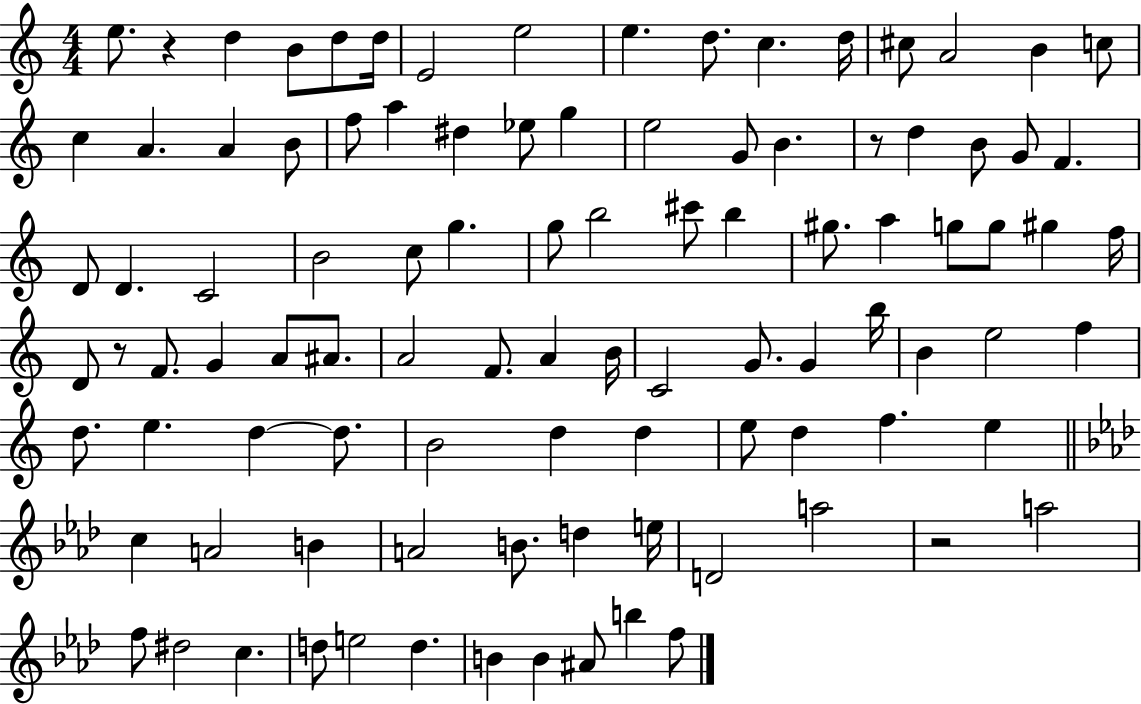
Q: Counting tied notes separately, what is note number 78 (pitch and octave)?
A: A4